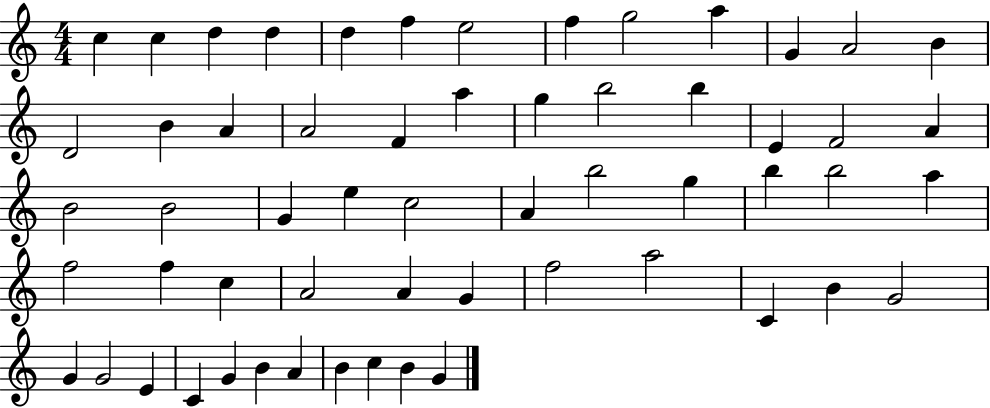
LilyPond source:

{
  \clef treble
  \numericTimeSignature
  \time 4/4
  \key c \major
  c''4 c''4 d''4 d''4 | d''4 f''4 e''2 | f''4 g''2 a''4 | g'4 a'2 b'4 | \break d'2 b'4 a'4 | a'2 f'4 a''4 | g''4 b''2 b''4 | e'4 f'2 a'4 | \break b'2 b'2 | g'4 e''4 c''2 | a'4 b''2 g''4 | b''4 b''2 a''4 | \break f''2 f''4 c''4 | a'2 a'4 g'4 | f''2 a''2 | c'4 b'4 g'2 | \break g'4 g'2 e'4 | c'4 g'4 b'4 a'4 | b'4 c''4 b'4 g'4 | \bar "|."
}